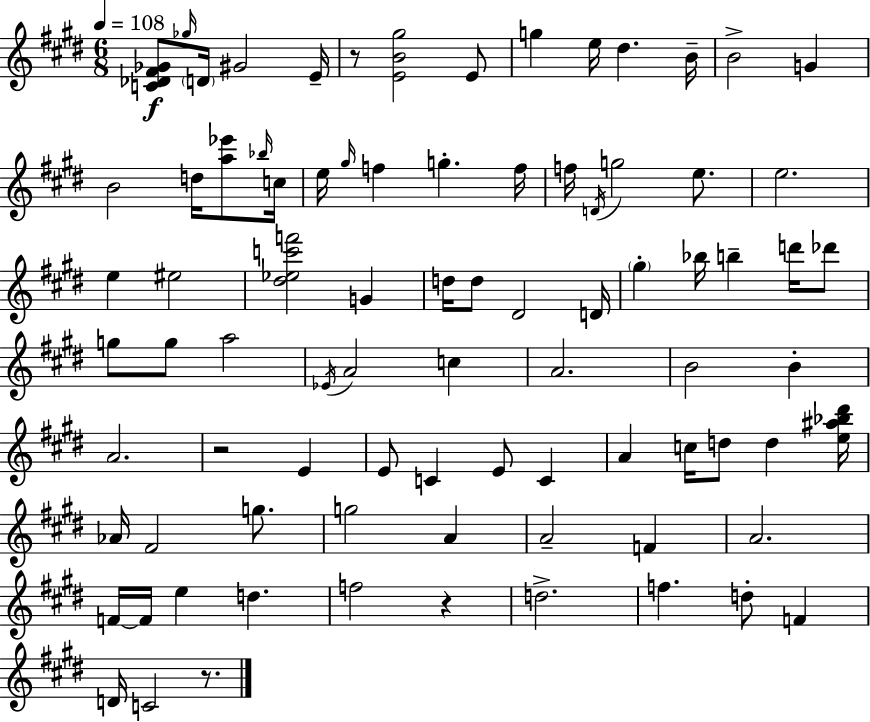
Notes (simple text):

[C4,Db4,F#4,Gb4]/e {Gb5/s} D4/s G#4/h E4/s R/e [E4,B4,G#5]/h E4/e G5/q E5/s D#5/q. B4/s B4/h G4/q B4/h D5/s [A5,Eb6]/e {Bb5/s} C5/s E5/s {G#5/s} F5/q G5/q. F5/s F5/s {D4/s} G5/h E5/e. E5/h. E5/q E#5/h [D#5,Eb5,C6,F6]/h G4/q D5/s D5/e D#4/h D4/s G#5/q Bb5/s B5/q D6/s Db6/e G5/e G5/e A5/h {Eb4/s} A4/h C5/q A4/h. B4/h B4/q A4/h. R/h E4/q E4/e C4/q E4/e C4/q A4/q C5/s D5/e D5/q [E5,A#5,Bb5,D#6]/s Ab4/s F#4/h G5/e. G5/h A4/q A4/h F4/q A4/h. F4/s F4/s E5/q D5/q. F5/h R/q D5/h. F5/q. D5/e F4/q D4/s C4/h R/e.